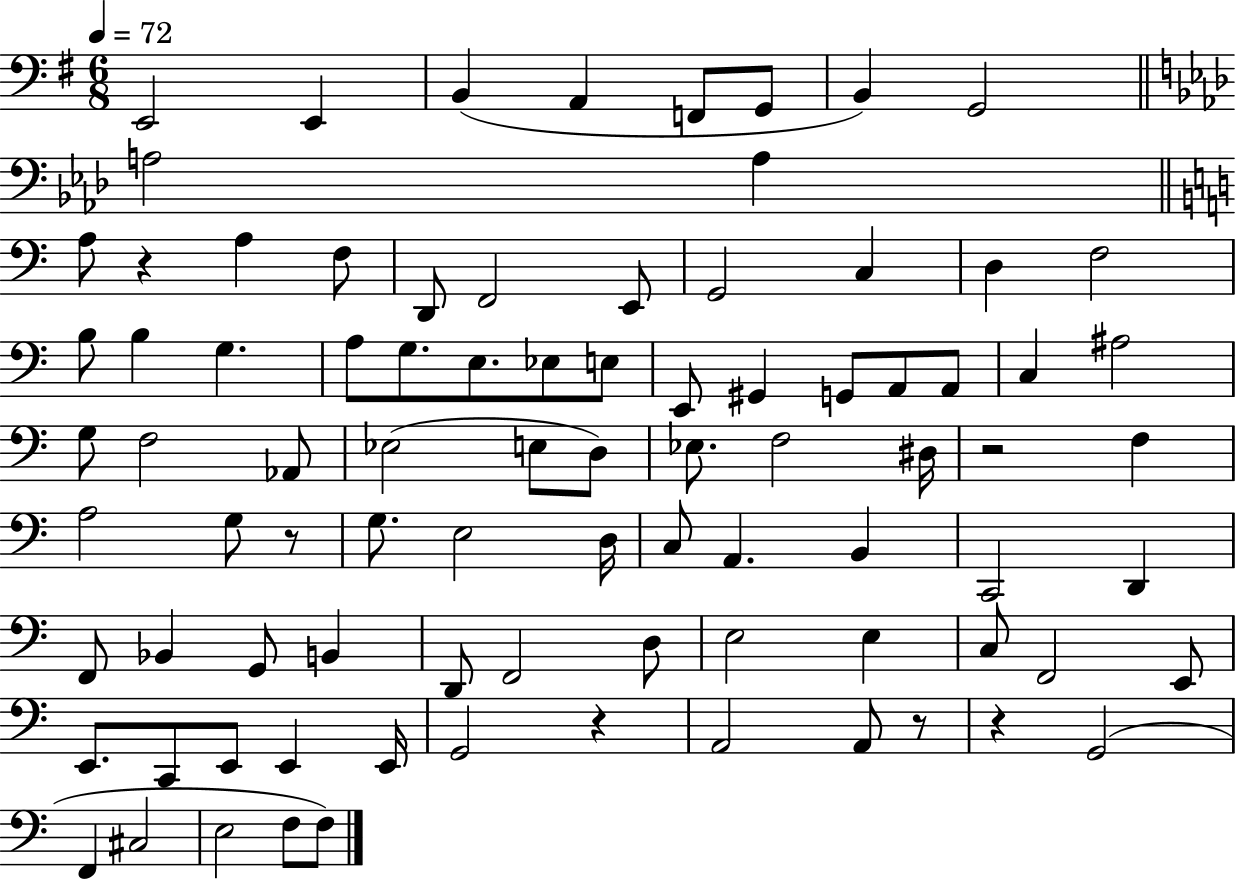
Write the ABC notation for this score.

X:1
T:
M:6/8
L:1/8
Q:1/4=72
K:G clef=bass
E,,4 E,,2 | (B,,2 A,,2 =F,, G,, | B,,2) G,,4 ||
K:Fm clef=bass
=A,4 =A,2 ||
K:C clef=bass
A, z2 A,2 F, | D,, F,,4 E,, | G,,4 C,2 | D,2 F,4 |
B, B,2 G,3 | A, G,3/2 E,3/2 _E, =E, | E,, ^G,,2 =G,, A,, A,, | C,2 ^A,4 |
G, F,4 _A,, | (_E,4 =E, D,) | _E,3/2 F,4 ^D,/2 | z4 F,2 |
A,4 G, z | G,3/2 E,4 D,/2 | C, A,,3 B,,2 | C,,4 D,,2 |
F,, _B,,2 G,, =B,,2 | D,, F,,4 D, | E,4 E,2 | C, F,,4 E,, |
E,,3/2 C,, E,, E,,2 E,,/2 | G,,4 z2 | A,,4 A,, z | z2 (G,,4 |
F,,2 ^C,4 | E,4 F, F,) |]